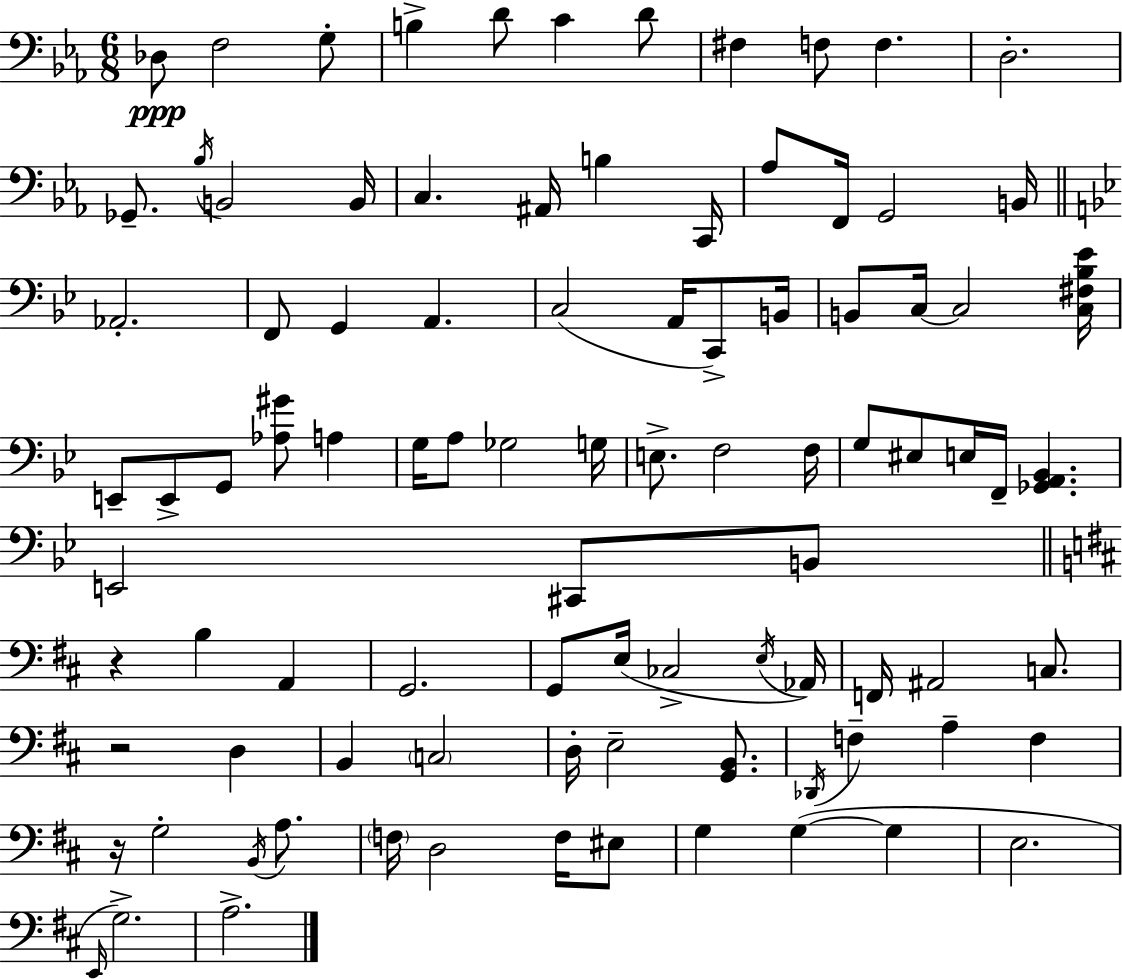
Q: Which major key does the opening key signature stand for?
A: Eb major